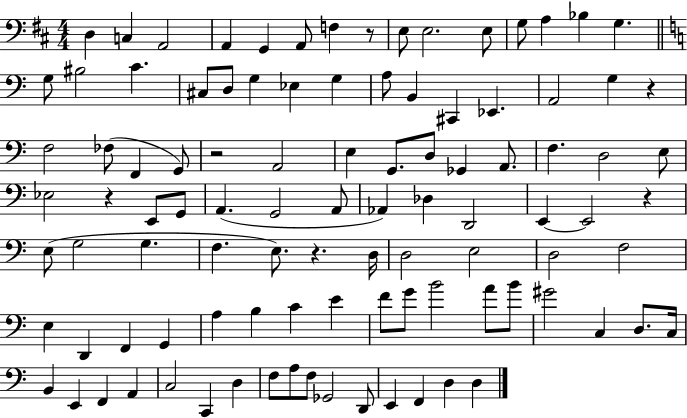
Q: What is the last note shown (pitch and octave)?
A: D3